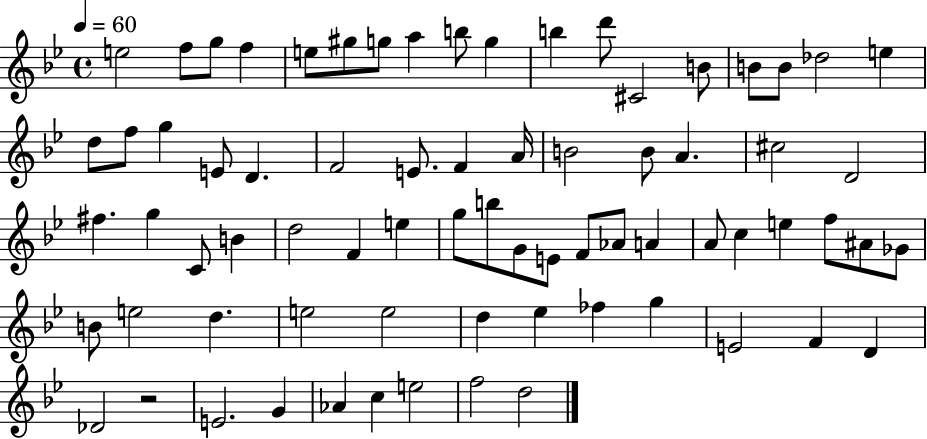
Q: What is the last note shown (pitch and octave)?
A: D5